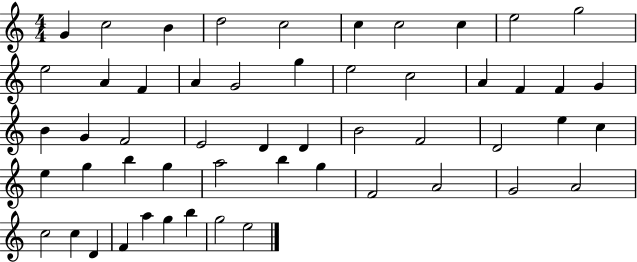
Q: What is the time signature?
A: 4/4